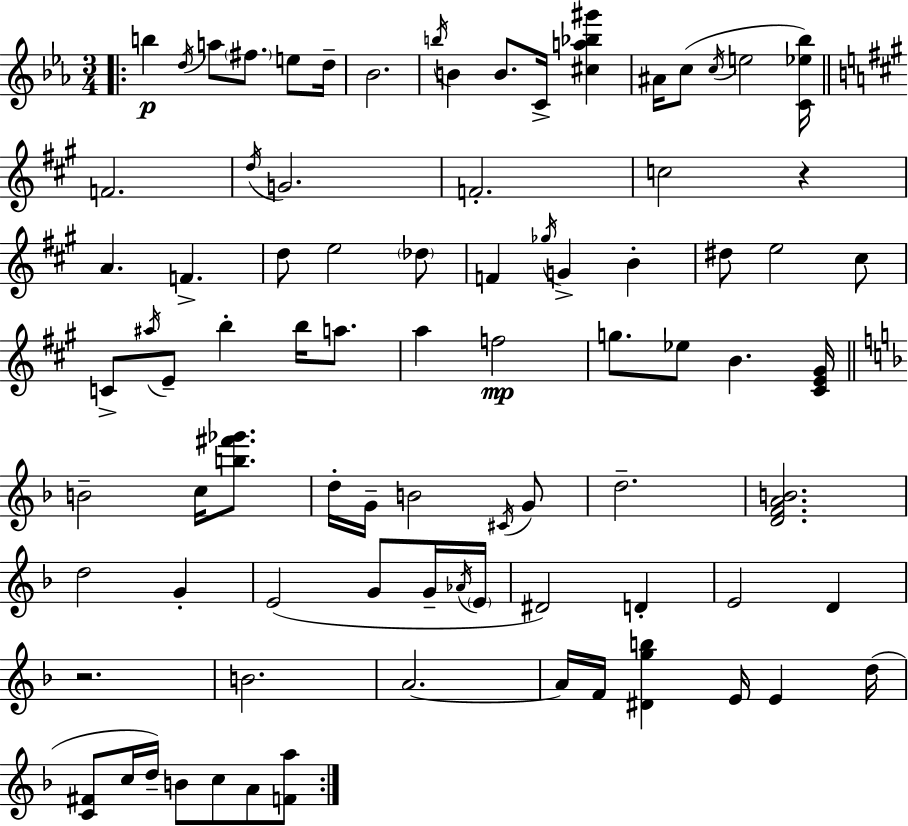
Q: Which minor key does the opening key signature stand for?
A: C minor